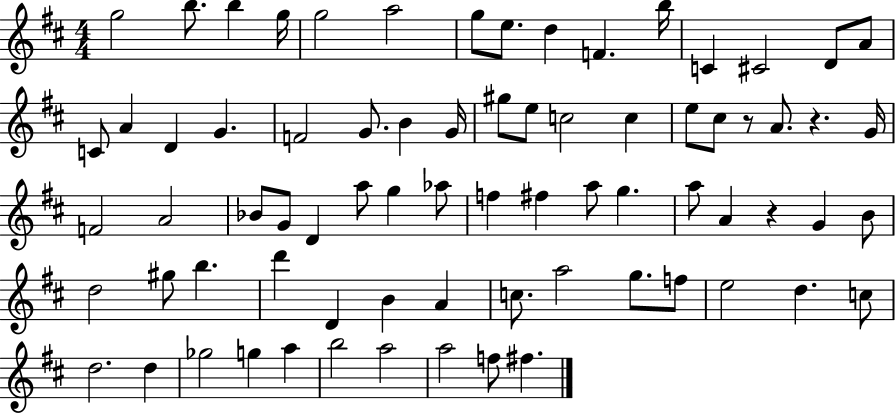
G5/h B5/e. B5/q G5/s G5/h A5/h G5/e E5/e. D5/q F4/q. B5/s C4/q C#4/h D4/e A4/e C4/e A4/q D4/q G4/q. F4/h G4/e. B4/q G4/s G#5/e E5/e C5/h C5/q E5/e C#5/e R/e A4/e. R/q. G4/s F4/h A4/h Bb4/e G4/e D4/q A5/e G5/q Ab5/e F5/q F#5/q A5/e G5/q. A5/e A4/q R/q G4/q B4/e D5/h G#5/e B5/q. D6/q D4/q B4/q A4/q C5/e. A5/h G5/e. F5/e E5/h D5/q. C5/e D5/h. D5/q Gb5/h G5/q A5/q B5/h A5/h A5/h F5/e F#5/q.